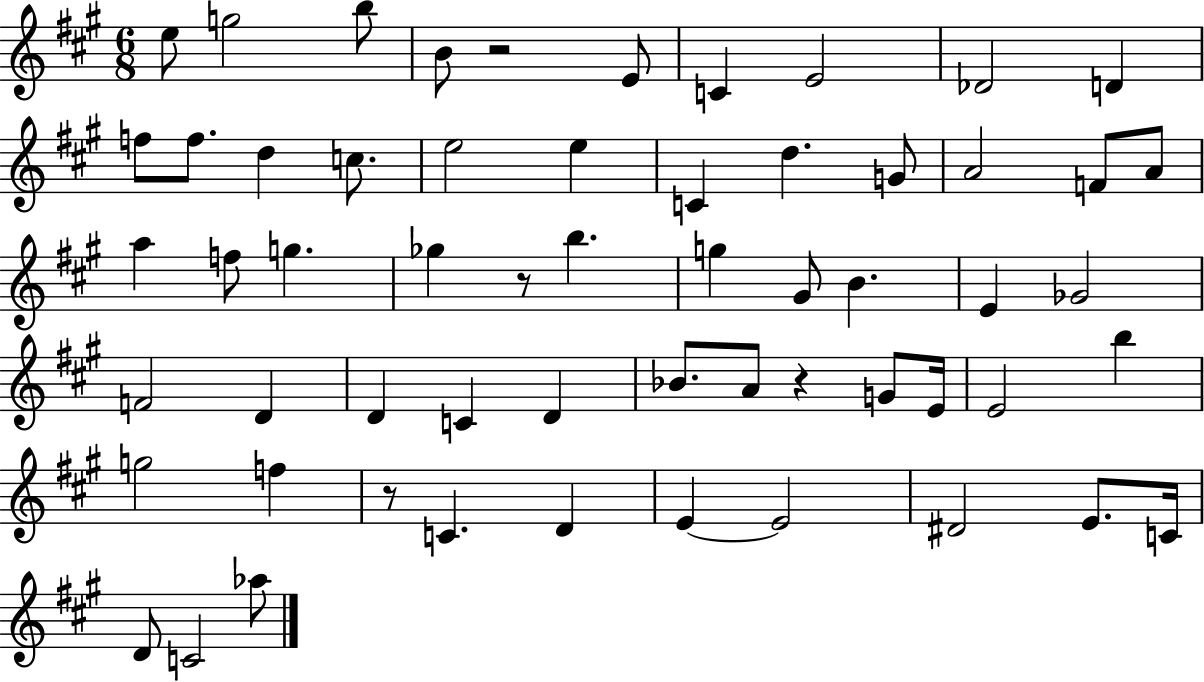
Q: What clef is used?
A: treble